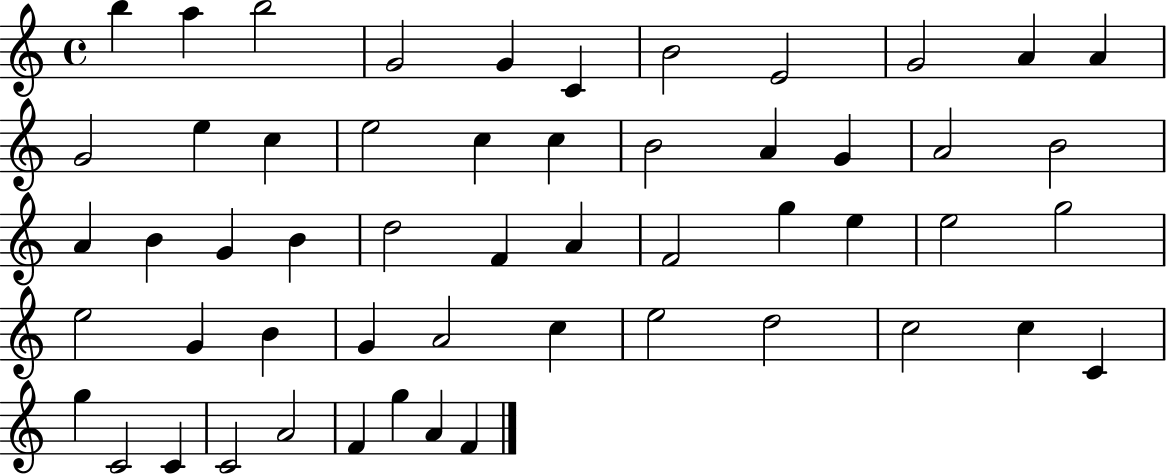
B5/q A5/q B5/h G4/h G4/q C4/q B4/h E4/h G4/h A4/q A4/q G4/h E5/q C5/q E5/h C5/q C5/q B4/h A4/q G4/q A4/h B4/h A4/q B4/q G4/q B4/q D5/h F4/q A4/q F4/h G5/q E5/q E5/h G5/h E5/h G4/q B4/q G4/q A4/h C5/q E5/h D5/h C5/h C5/q C4/q G5/q C4/h C4/q C4/h A4/h F4/q G5/q A4/q F4/q